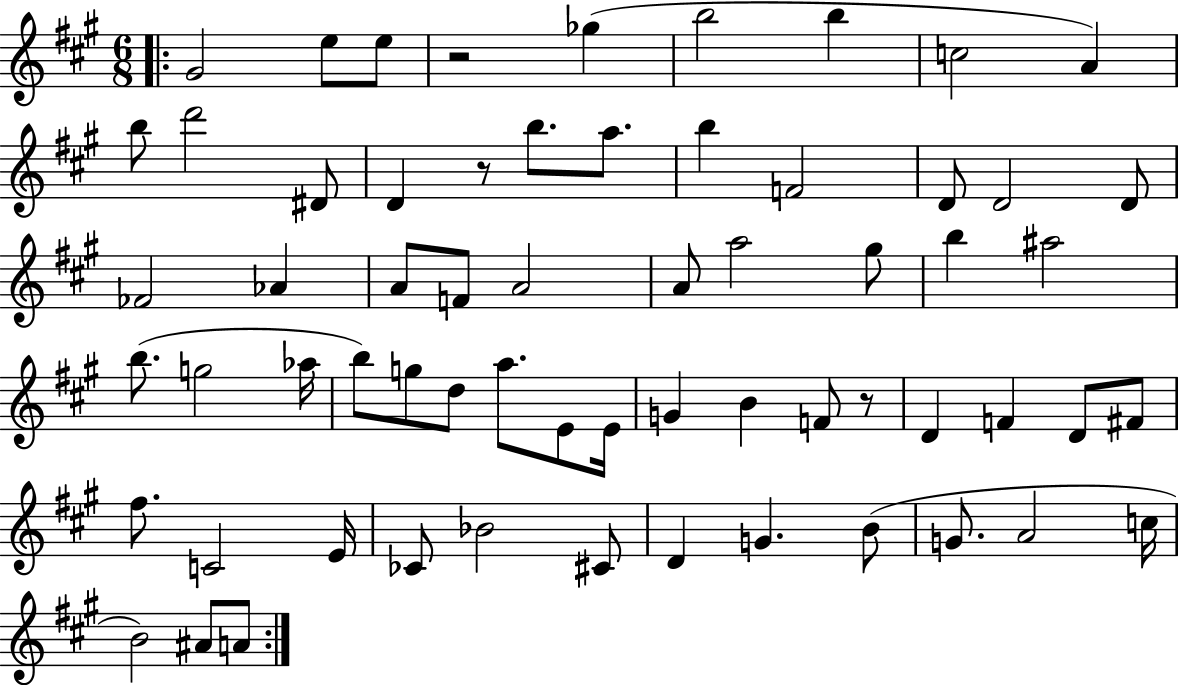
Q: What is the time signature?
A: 6/8